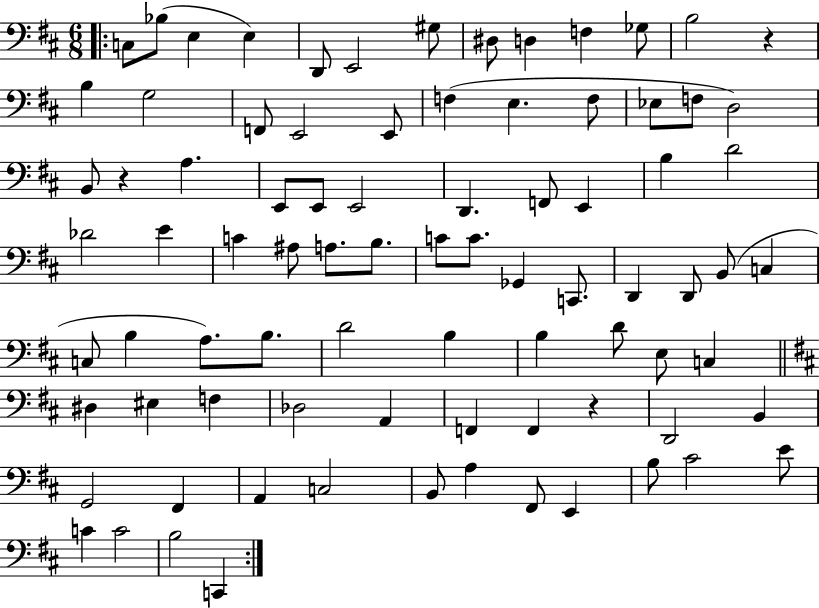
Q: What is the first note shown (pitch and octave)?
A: C3